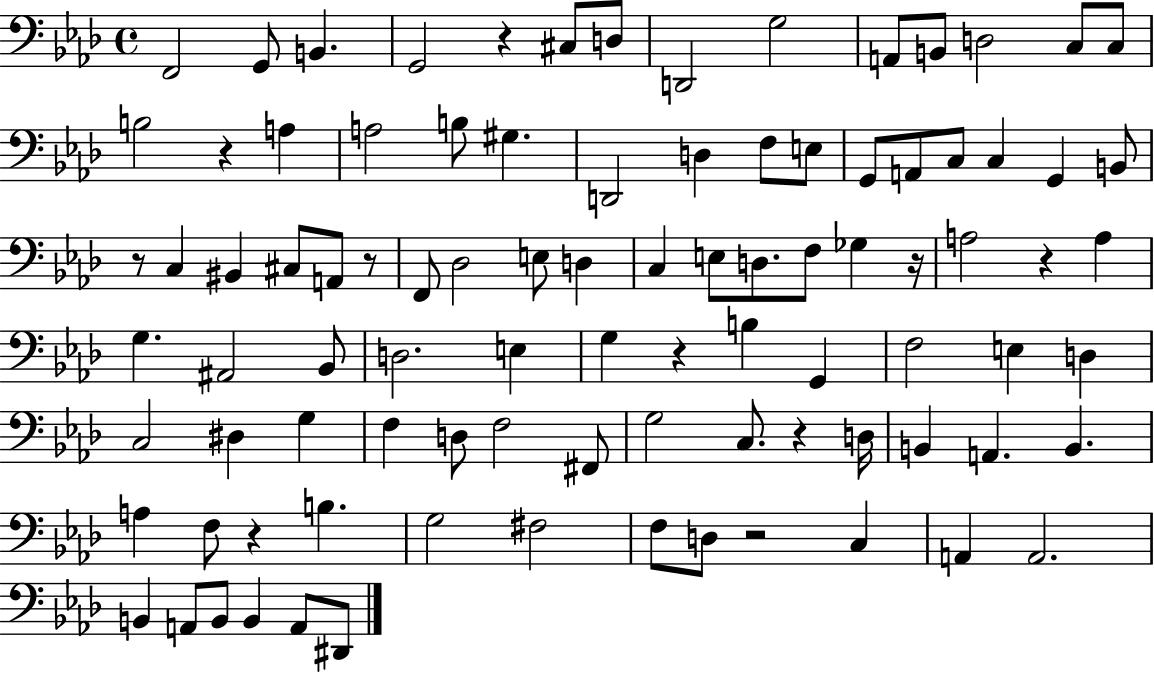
X:1
T:
M:C
L:1/8
K:Ab clef=bass
F,,4 G,, =B,,3 | G,,4 z2 ^C, =D, | =D,,4 G,4 | =A,, =B,, =D,4 C, C, |
=B,4 z2 =A,2 | =A,4 =B, ^G,3 | =D,,4 =D,2 F, =E, | G,, =A,, C, C,2 G,,2 =B,, |
z C,2 ^B,,2 ^C, =A,, z | F,, D,4 =E, =D,2 | C,2 =E, =D,3/2 F, _G,2 z/2 | =A,4 z2 =A,2 |
G,3 ^A,,4 B,, | =D,6 =E,2 | G,2 z2 =B,2 G,,2 | F,4 =E,2 =D,2 |
C,4 ^D,2 G,2 | F,2 =D, F,4 ^F,, | G,4 C,3/2 z2 =D,/2 | =B,,2 =A,,3 =B,,3 |
=A,2 F, z2 =B,3 | G,4 ^F,4 | F, =D, z4 C,2 | =A,,2 =A,,6 |
=B,,2 =A,, =B,, =B,,2 =A,, ^D,, |]